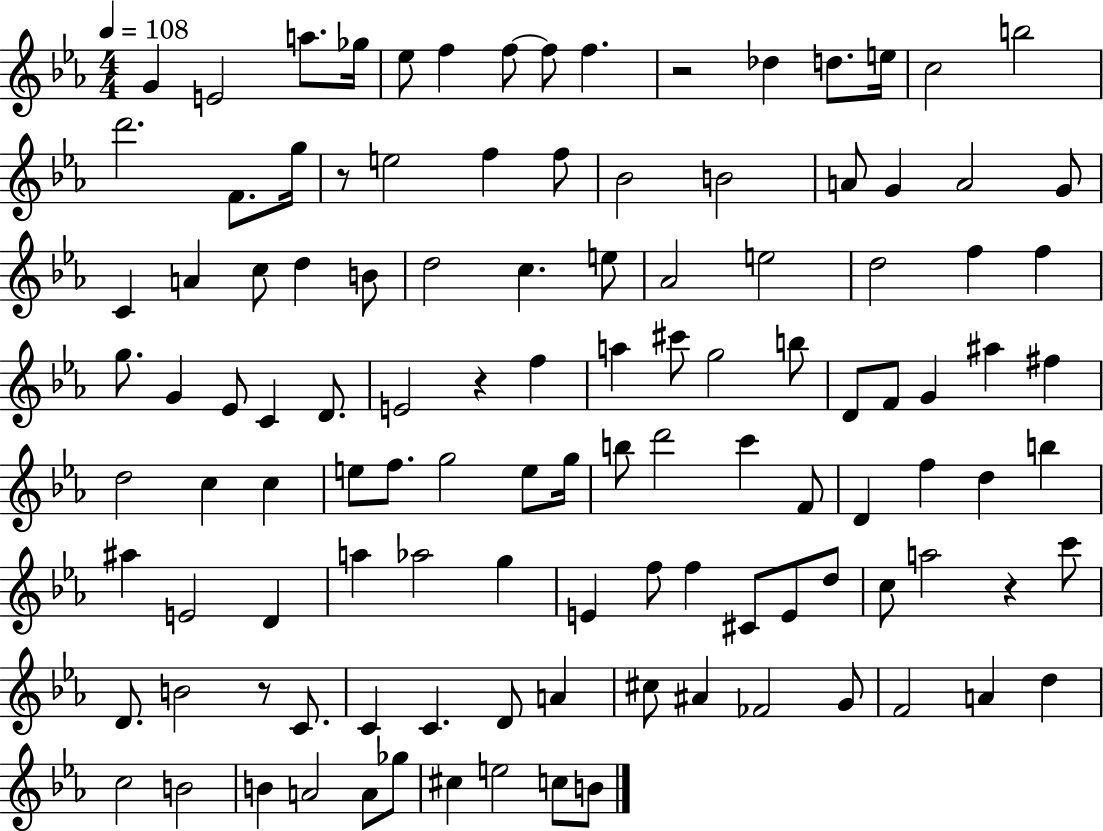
G4/q E4/h A5/e. Gb5/s Eb5/e F5/q F5/e F5/e F5/q. R/h Db5/q D5/e. E5/s C5/h B5/h D6/h. F4/e. G5/s R/e E5/h F5/q F5/e Bb4/h B4/h A4/e G4/q A4/h G4/e C4/q A4/q C5/e D5/q B4/e D5/h C5/q. E5/e Ab4/h E5/h D5/h F5/q F5/q G5/e. G4/q Eb4/e C4/q D4/e. E4/h R/q F5/q A5/q C#6/e G5/h B5/e D4/e F4/e G4/q A#5/q F#5/q D5/h C5/q C5/q E5/e F5/e. G5/h E5/e G5/s B5/e D6/h C6/q F4/e D4/q F5/q D5/q B5/q A#5/q E4/h D4/q A5/q Ab5/h G5/q E4/q F5/e F5/q C#4/e E4/e D5/e C5/e A5/h R/q C6/e D4/e. B4/h R/e C4/e. C4/q C4/q. D4/e A4/q C#5/e A#4/q Fb4/h G4/e F4/h A4/q D5/q C5/h B4/h B4/q A4/h A4/e Gb5/e C#5/q E5/h C5/e B4/e